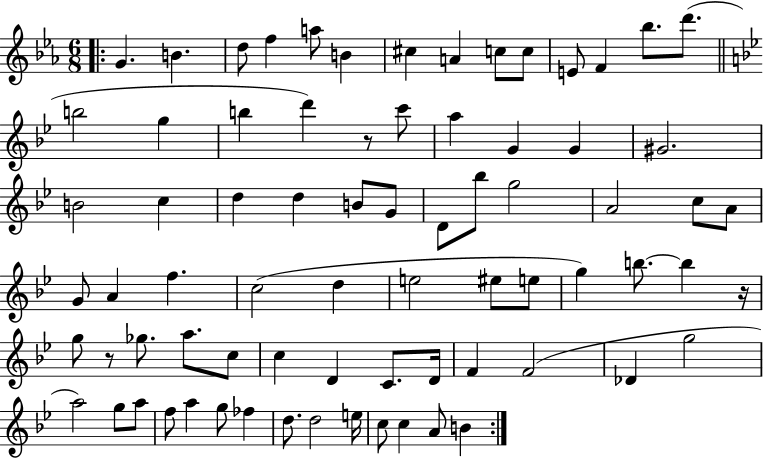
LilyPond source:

{
  \clef treble
  \numericTimeSignature
  \time 6/8
  \key ees \major
  \repeat volta 2 { \bar ".|:" g'4. b'4. | d''8 f''4 a''8 b'4 | cis''4 a'4 c''8 c''8 | e'8 f'4 bes''8. d'''8.( | \break \bar "||" \break \key bes \major b''2 g''4 | b''4 d'''4) r8 c'''8 | a''4 g'4 g'4 | gis'2. | \break b'2 c''4 | d''4 d''4 b'8 g'8 | d'8 bes''8 g''2 | a'2 c''8 a'8 | \break g'8 a'4 f''4. | c''2( d''4 | e''2 eis''8 e''8 | g''4) b''8.~ b''4 r16 | \break g''8 r8 ges''8. a''8. c''8 | c''4 d'4 c'8. d'16 | f'4 f'2( | des'4 g''2 | \break a''2) g''8 a''8 | f''8 a''4 g''8 fes''4 | d''8. d''2 e''16 | c''8 c''4 a'8 b'4 | \break }
}